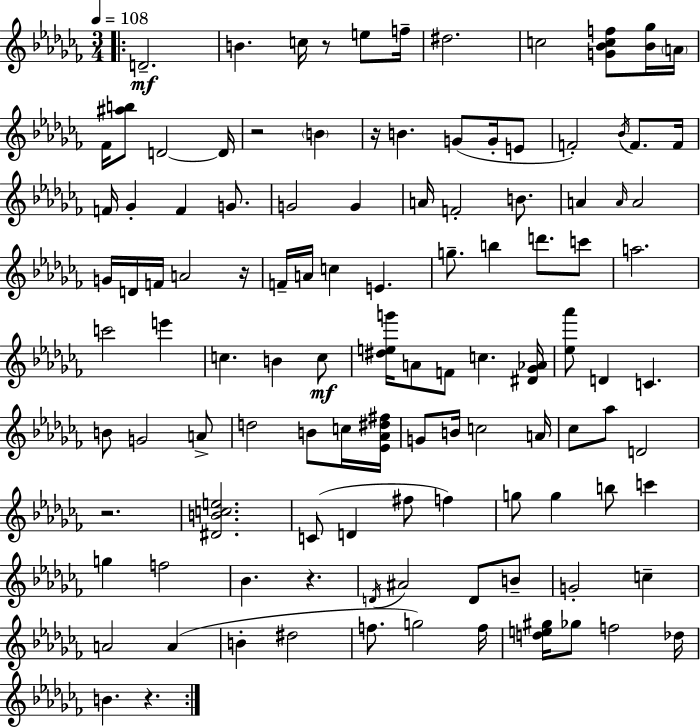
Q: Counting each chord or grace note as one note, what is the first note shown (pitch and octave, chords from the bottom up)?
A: D4